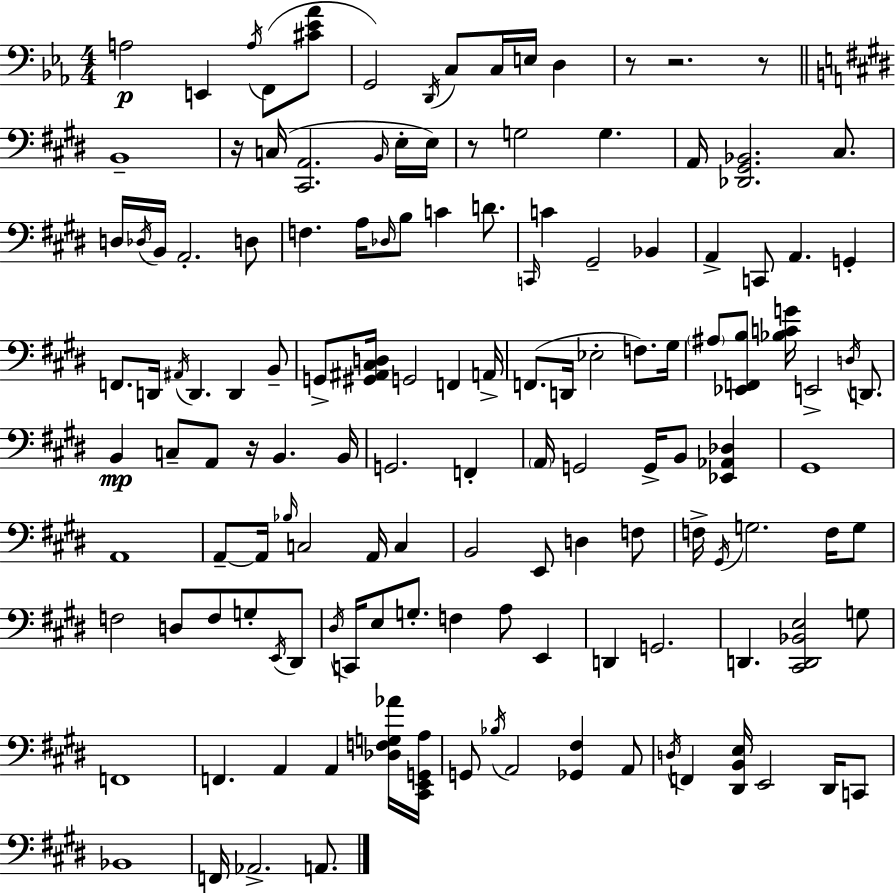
A3/h E2/q {A3/s} F2/e [C#4,Eb4,Ab4]/e G2/h {D2/s} C3/e C3/s E3/s D3/q R/e R/h. R/e B2/w R/s C3/s [C#2,A2]/h. {B2/s} E3/s E3/s R/e G3/h G3/q. A2/s [Db2,G#2,Bb2]/h. C#3/e. D3/s {Db3/s} B2/s A2/h. D3/e F3/q. A3/s {Db3/s} B3/e C4/q D4/e. {C2/s} C4/q G#2/h Bb2/q A2/q C2/e A2/q. G2/q F2/e. D2/s {A#2/s} D2/q. D2/q B2/e G2/e [G#2,A#2,C#3,D3]/s G2/h F2/q A2/s F2/e. D2/s Eb3/h F3/e. G#3/s A#3/e [Eb2,F2,B3]/e [Bb3,C4,G4]/s E2/h {D3/s} D2/e. B2/q C3/e A2/e R/s B2/q. B2/s G2/h. F2/q A2/s G2/h G2/s B2/e [Eb2,Ab2,Db3]/q G#2/w A2/w A2/e A2/s {Bb3/s} C3/h A2/s C3/q B2/h E2/e D3/q F3/e F3/s {G#2/s} G3/h. F3/s G3/e F3/h D3/e F3/e G3/e {E2/s} D#2/e {D#3/s} C2/s E3/e G3/e. F3/q A3/e E2/q D2/q G2/h. D2/q. [C#2,D2,Bb2,E3]/h G3/e F2/w F2/q. A2/q A2/q [Db3,F3,G3,Ab4]/s [C#2,E2,G2,A3]/s G2/e {Bb3/s} A2/h [Gb2,F#3]/q A2/e {D3/s} F2/q [D#2,B2,E3]/s E2/h D#2/s C2/e Bb2/w F2/s Ab2/h. A2/e.